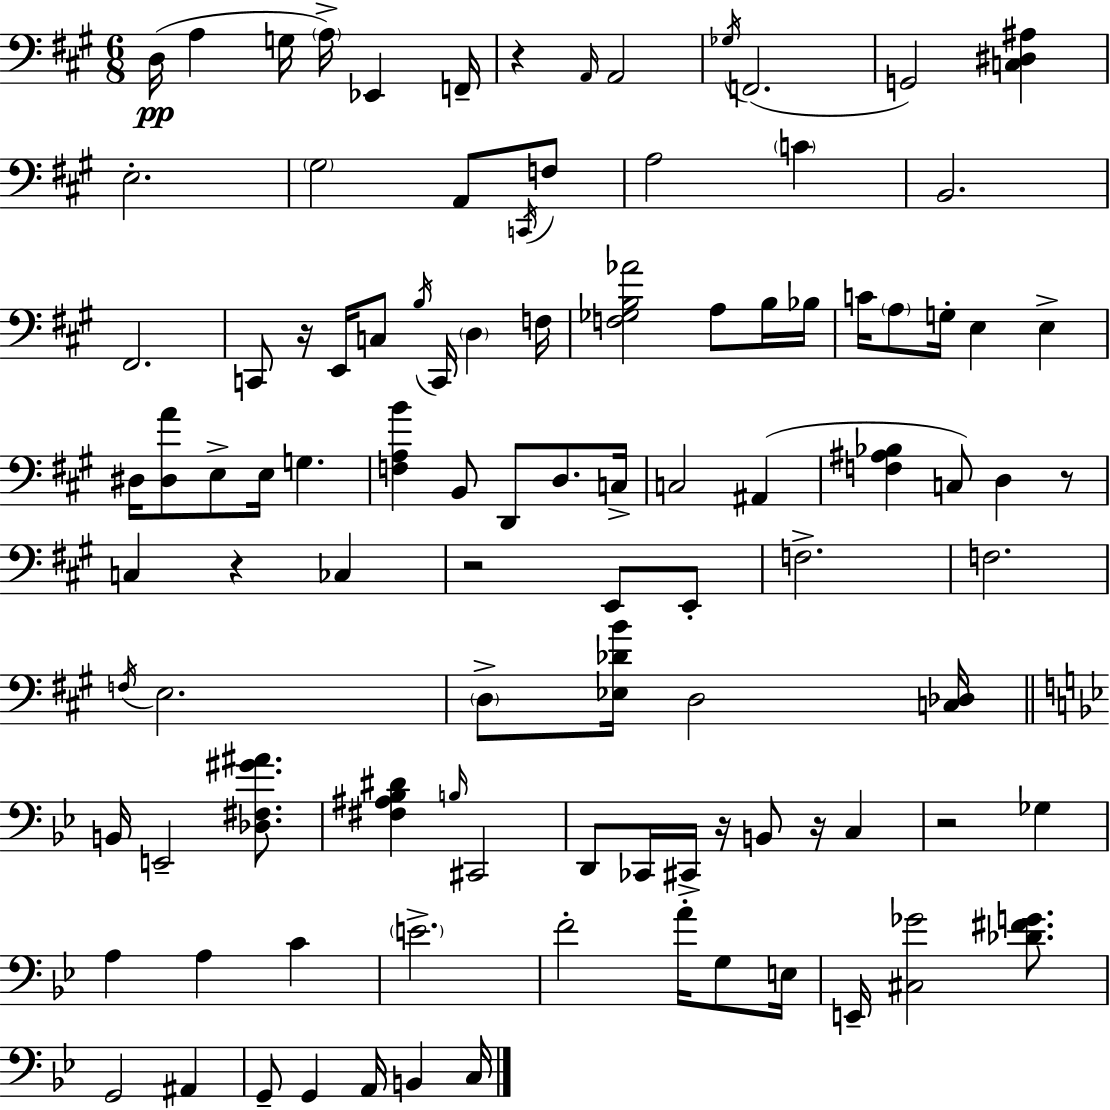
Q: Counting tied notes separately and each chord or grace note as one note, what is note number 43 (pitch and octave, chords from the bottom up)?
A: [F3,A3,B4]